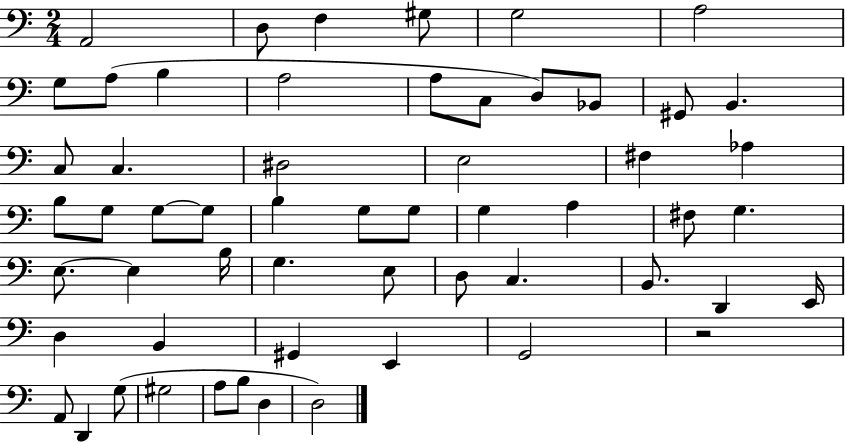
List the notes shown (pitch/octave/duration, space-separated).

A2/h D3/e F3/q G#3/e G3/h A3/h G3/e A3/e B3/q A3/h A3/e C3/e D3/e Bb2/e G#2/e B2/q. C3/e C3/q. D#3/h E3/h F#3/q Ab3/q B3/e G3/e G3/e G3/e B3/q G3/e G3/e G3/q A3/q F#3/e G3/q. E3/e. E3/q B3/s G3/q. E3/e D3/e C3/q. B2/e. D2/q E2/s D3/q B2/q G#2/q E2/q G2/h R/h A2/e D2/q G3/e G#3/h A3/e B3/e D3/q D3/h